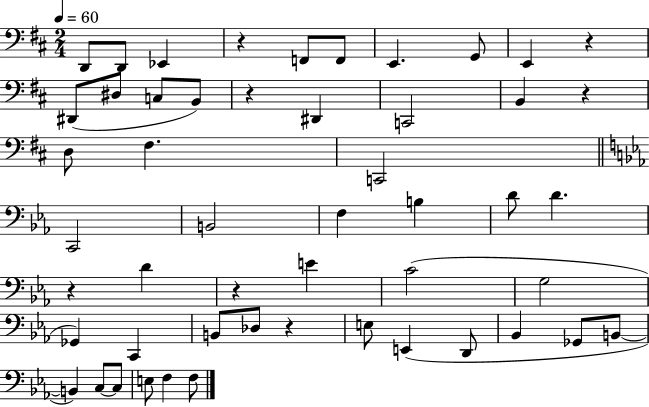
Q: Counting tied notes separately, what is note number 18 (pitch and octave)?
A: C2